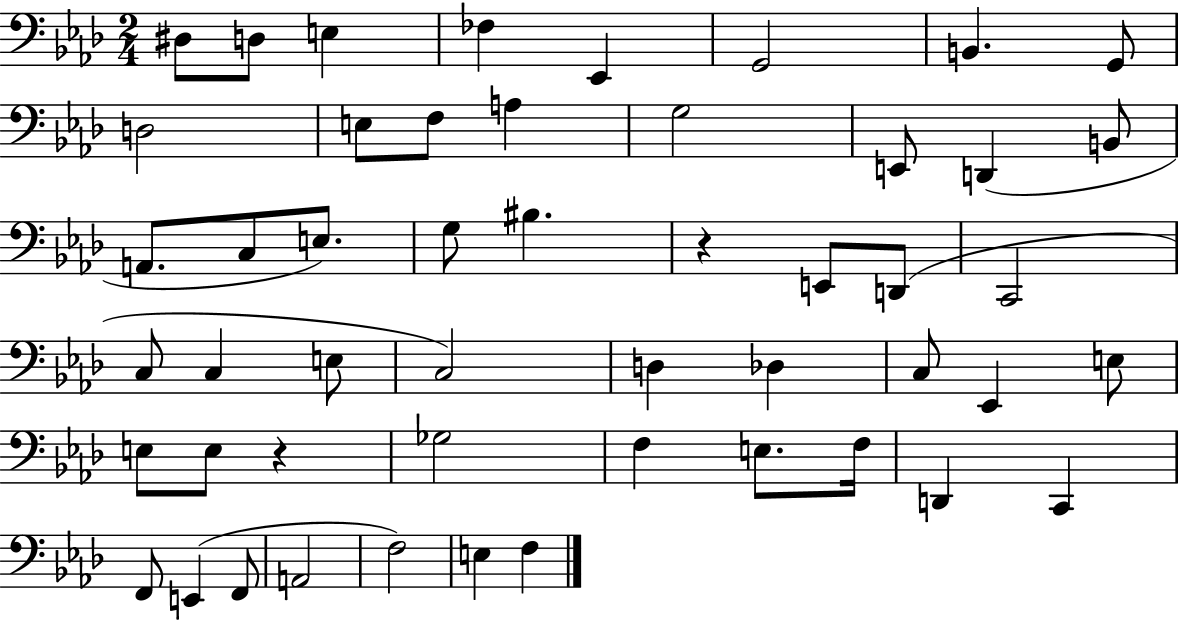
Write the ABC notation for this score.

X:1
T:
M:2/4
L:1/8
K:Ab clef=bass
^D, =D, =E,2 | _F,2 E,,2 | G,,4 | =B,,3 G,, |
=D,4 | =E, F, =A,2 | G,4 | =E,, (=D,,2 =B,, |
=A,,3/2 C, =E,3/2) | G, ^B,3 | z2 =E,, (=D,, | C,,4 |
C, C,2 =E, | C,4) | =D,2 _D,2 | C, E,,2 =E, |
=E, =E, z2 | _G,4 | F,2 =E,3/2 F,/2 | =D,,2 C,,2 |
F,, (=E,,2 F,, | =A,,4 | F,4) | =E,2 F,2 |]